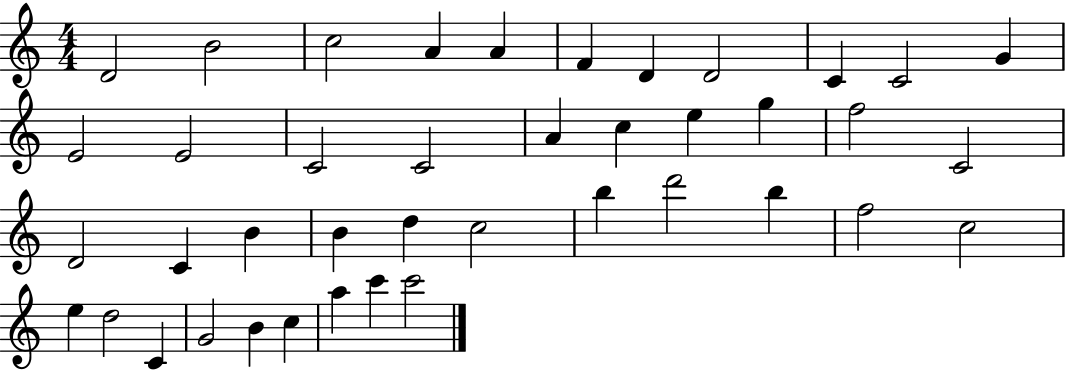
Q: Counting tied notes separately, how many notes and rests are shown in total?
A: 41